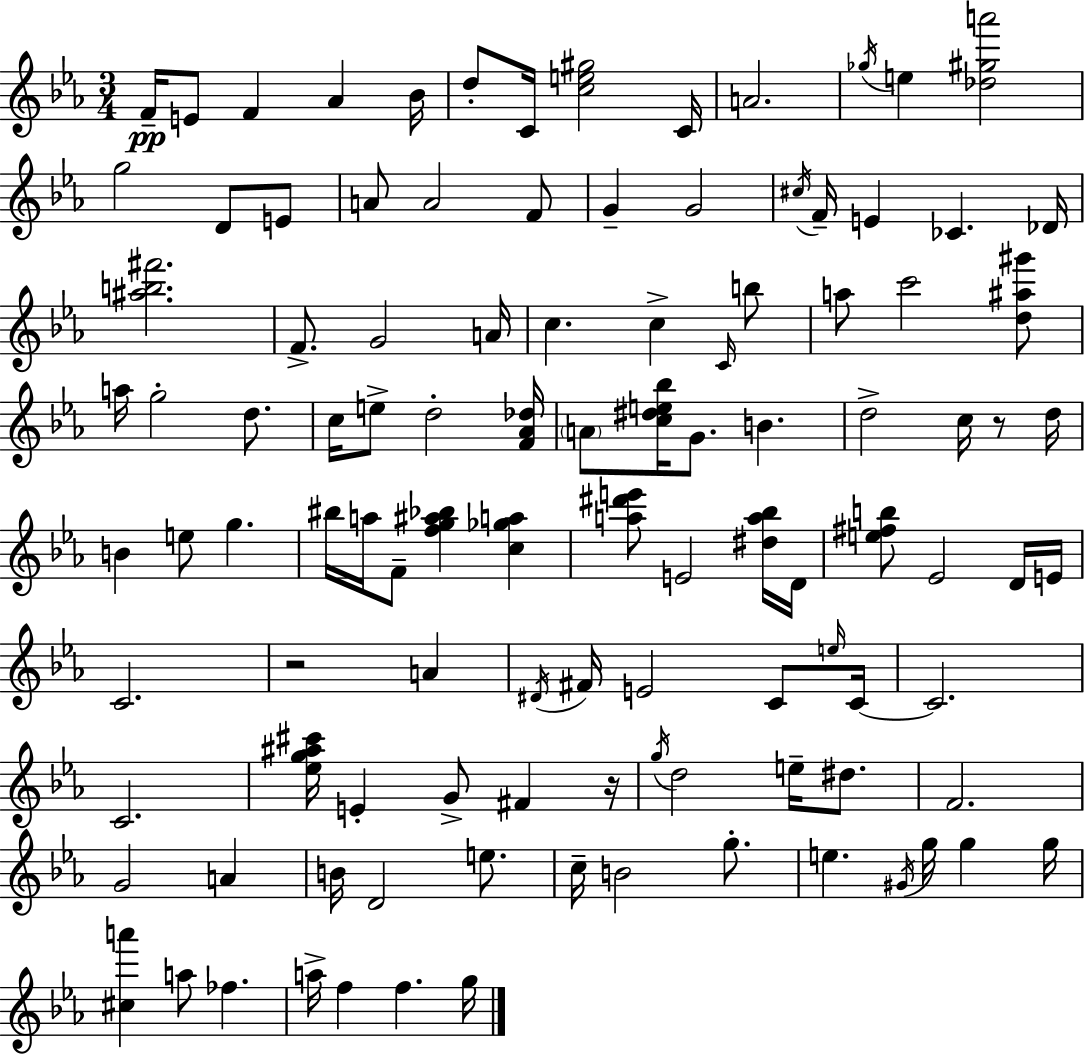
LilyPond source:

{
  \clef treble
  \numericTimeSignature
  \time 3/4
  \key c \minor
  f'16--\pp e'8 f'4 aes'4 bes'16 | d''8-. c'16 <c'' e'' gis''>2 c'16 | a'2. | \acciaccatura { ges''16 } e''4 <des'' gis'' a'''>2 | \break g''2 d'8 e'8 | a'8 a'2 f'8 | g'4-- g'2 | \acciaccatura { cis''16 } f'16-- e'4 ces'4. des'16 | \break <ais'' b'' fis'''>2. | f'8.-> g'2 a'16 | c''4. c''4-> \grace { c'16 } b''8 | a''8 c'''2 <d'' ais'' gis'''>8 | \break a''16 g''2-. d''8. | c''16 e''8-> d''2-. <f' aes' des''>16 | \parenthesize a'8 <c'' dis'' e'' bes''>16 g'8. b'4. | d''2-> c''16 r8 d''16 | \break b'4 e''8 g''4. | bis''16 a''16 f'8-- <f'' g'' ais'' bes''>4 <c'' ges'' a''>4 | <a'' dis''' e'''>8 e'2 <dis'' a'' bes''>16 d'16 | <e'' fis'' b''>8 ees'2 d'16 e'16 | \break c'2. | r2 a'4 | \acciaccatura { dis'16 } fis'16 e'2 c'8 \grace { e''16 } c'16~ | c'2. | \break c'2. | <ees'' g'' ais'' cis'''>16 e'4-. g'8-> fis'4 r16 | \acciaccatura { g''16 } d''2 e''16-- dis''8. | f'2. | \break g'2 a'4 | b'16 d'2 e''8. | c''16-- b'2 g''8.-. | e''4. \acciaccatura { gis'16 } g''16 g''4 g''16 | \break <cis'' a'''>4 a''8 fes''4. | a''16-> f''4 f''4. g''16 | \bar "|."
}